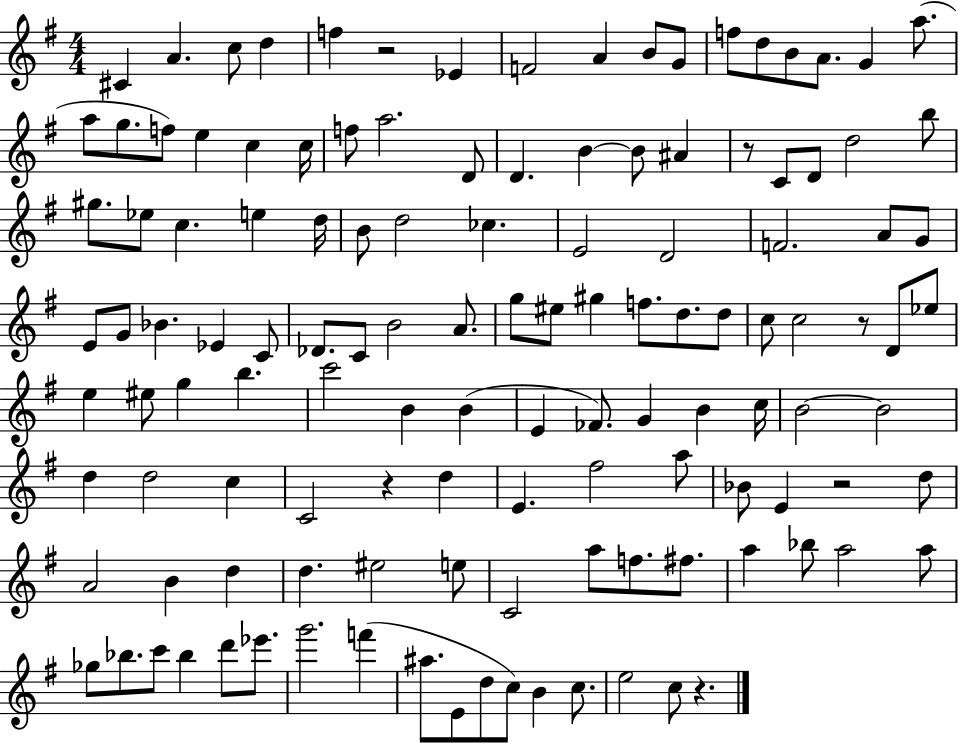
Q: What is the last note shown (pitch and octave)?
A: C5